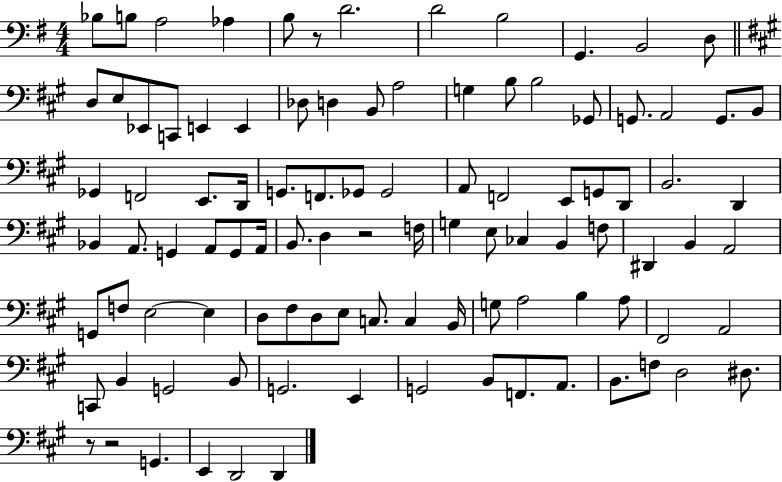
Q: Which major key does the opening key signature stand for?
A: G major